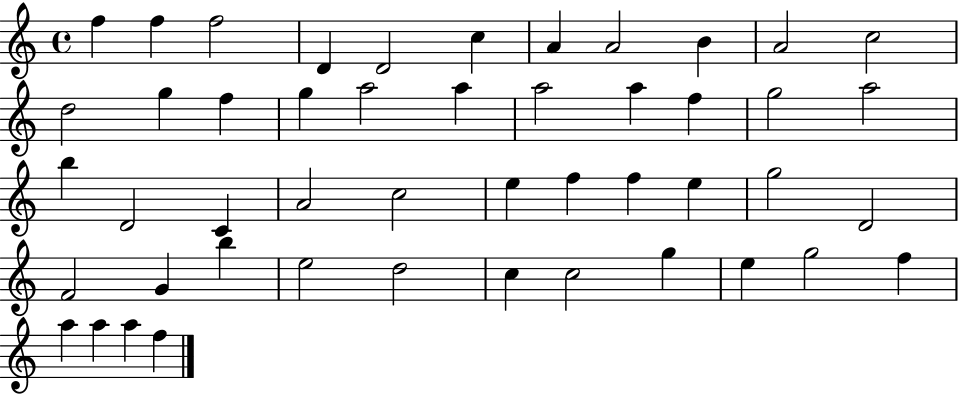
X:1
T:
M:C
L:1/8
K:C
f2 f2 f4 | D2 D4 c2 | A2 A4 B2 | A4 c4 |
d4 g2 f2 | g2 a4 a2 | a4 a2 f2 | g4 a4 |
b2 D4 C2 | A4 c4 | e2 f2 f2 e2 | g4 D4 |
F4 G2 b2 | e4 d4 | c2 c4 g2 | e2 g4 f2 |
a2 a2 a2 f2 |]